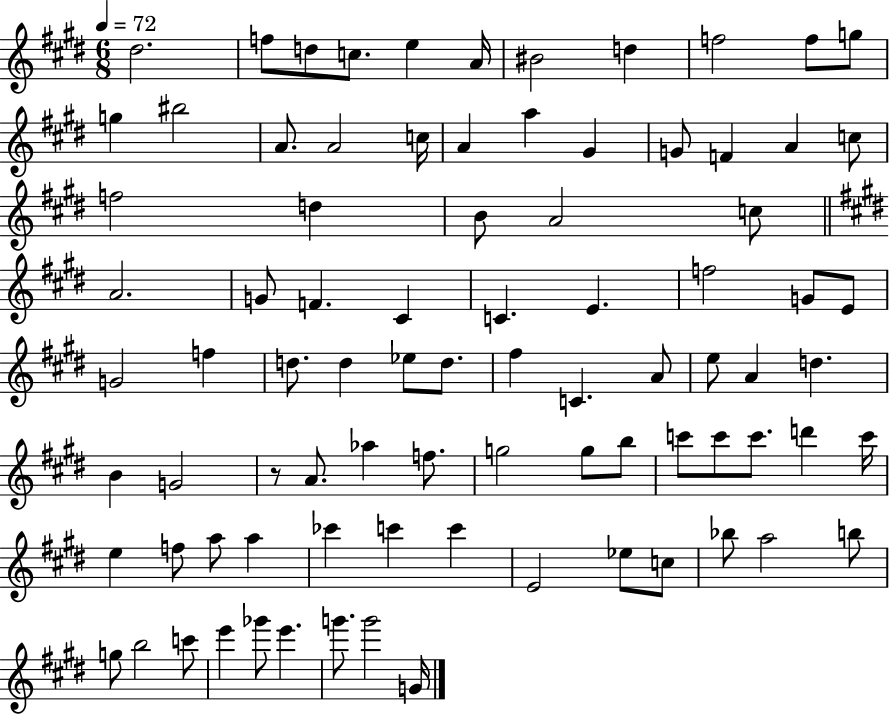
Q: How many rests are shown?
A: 1